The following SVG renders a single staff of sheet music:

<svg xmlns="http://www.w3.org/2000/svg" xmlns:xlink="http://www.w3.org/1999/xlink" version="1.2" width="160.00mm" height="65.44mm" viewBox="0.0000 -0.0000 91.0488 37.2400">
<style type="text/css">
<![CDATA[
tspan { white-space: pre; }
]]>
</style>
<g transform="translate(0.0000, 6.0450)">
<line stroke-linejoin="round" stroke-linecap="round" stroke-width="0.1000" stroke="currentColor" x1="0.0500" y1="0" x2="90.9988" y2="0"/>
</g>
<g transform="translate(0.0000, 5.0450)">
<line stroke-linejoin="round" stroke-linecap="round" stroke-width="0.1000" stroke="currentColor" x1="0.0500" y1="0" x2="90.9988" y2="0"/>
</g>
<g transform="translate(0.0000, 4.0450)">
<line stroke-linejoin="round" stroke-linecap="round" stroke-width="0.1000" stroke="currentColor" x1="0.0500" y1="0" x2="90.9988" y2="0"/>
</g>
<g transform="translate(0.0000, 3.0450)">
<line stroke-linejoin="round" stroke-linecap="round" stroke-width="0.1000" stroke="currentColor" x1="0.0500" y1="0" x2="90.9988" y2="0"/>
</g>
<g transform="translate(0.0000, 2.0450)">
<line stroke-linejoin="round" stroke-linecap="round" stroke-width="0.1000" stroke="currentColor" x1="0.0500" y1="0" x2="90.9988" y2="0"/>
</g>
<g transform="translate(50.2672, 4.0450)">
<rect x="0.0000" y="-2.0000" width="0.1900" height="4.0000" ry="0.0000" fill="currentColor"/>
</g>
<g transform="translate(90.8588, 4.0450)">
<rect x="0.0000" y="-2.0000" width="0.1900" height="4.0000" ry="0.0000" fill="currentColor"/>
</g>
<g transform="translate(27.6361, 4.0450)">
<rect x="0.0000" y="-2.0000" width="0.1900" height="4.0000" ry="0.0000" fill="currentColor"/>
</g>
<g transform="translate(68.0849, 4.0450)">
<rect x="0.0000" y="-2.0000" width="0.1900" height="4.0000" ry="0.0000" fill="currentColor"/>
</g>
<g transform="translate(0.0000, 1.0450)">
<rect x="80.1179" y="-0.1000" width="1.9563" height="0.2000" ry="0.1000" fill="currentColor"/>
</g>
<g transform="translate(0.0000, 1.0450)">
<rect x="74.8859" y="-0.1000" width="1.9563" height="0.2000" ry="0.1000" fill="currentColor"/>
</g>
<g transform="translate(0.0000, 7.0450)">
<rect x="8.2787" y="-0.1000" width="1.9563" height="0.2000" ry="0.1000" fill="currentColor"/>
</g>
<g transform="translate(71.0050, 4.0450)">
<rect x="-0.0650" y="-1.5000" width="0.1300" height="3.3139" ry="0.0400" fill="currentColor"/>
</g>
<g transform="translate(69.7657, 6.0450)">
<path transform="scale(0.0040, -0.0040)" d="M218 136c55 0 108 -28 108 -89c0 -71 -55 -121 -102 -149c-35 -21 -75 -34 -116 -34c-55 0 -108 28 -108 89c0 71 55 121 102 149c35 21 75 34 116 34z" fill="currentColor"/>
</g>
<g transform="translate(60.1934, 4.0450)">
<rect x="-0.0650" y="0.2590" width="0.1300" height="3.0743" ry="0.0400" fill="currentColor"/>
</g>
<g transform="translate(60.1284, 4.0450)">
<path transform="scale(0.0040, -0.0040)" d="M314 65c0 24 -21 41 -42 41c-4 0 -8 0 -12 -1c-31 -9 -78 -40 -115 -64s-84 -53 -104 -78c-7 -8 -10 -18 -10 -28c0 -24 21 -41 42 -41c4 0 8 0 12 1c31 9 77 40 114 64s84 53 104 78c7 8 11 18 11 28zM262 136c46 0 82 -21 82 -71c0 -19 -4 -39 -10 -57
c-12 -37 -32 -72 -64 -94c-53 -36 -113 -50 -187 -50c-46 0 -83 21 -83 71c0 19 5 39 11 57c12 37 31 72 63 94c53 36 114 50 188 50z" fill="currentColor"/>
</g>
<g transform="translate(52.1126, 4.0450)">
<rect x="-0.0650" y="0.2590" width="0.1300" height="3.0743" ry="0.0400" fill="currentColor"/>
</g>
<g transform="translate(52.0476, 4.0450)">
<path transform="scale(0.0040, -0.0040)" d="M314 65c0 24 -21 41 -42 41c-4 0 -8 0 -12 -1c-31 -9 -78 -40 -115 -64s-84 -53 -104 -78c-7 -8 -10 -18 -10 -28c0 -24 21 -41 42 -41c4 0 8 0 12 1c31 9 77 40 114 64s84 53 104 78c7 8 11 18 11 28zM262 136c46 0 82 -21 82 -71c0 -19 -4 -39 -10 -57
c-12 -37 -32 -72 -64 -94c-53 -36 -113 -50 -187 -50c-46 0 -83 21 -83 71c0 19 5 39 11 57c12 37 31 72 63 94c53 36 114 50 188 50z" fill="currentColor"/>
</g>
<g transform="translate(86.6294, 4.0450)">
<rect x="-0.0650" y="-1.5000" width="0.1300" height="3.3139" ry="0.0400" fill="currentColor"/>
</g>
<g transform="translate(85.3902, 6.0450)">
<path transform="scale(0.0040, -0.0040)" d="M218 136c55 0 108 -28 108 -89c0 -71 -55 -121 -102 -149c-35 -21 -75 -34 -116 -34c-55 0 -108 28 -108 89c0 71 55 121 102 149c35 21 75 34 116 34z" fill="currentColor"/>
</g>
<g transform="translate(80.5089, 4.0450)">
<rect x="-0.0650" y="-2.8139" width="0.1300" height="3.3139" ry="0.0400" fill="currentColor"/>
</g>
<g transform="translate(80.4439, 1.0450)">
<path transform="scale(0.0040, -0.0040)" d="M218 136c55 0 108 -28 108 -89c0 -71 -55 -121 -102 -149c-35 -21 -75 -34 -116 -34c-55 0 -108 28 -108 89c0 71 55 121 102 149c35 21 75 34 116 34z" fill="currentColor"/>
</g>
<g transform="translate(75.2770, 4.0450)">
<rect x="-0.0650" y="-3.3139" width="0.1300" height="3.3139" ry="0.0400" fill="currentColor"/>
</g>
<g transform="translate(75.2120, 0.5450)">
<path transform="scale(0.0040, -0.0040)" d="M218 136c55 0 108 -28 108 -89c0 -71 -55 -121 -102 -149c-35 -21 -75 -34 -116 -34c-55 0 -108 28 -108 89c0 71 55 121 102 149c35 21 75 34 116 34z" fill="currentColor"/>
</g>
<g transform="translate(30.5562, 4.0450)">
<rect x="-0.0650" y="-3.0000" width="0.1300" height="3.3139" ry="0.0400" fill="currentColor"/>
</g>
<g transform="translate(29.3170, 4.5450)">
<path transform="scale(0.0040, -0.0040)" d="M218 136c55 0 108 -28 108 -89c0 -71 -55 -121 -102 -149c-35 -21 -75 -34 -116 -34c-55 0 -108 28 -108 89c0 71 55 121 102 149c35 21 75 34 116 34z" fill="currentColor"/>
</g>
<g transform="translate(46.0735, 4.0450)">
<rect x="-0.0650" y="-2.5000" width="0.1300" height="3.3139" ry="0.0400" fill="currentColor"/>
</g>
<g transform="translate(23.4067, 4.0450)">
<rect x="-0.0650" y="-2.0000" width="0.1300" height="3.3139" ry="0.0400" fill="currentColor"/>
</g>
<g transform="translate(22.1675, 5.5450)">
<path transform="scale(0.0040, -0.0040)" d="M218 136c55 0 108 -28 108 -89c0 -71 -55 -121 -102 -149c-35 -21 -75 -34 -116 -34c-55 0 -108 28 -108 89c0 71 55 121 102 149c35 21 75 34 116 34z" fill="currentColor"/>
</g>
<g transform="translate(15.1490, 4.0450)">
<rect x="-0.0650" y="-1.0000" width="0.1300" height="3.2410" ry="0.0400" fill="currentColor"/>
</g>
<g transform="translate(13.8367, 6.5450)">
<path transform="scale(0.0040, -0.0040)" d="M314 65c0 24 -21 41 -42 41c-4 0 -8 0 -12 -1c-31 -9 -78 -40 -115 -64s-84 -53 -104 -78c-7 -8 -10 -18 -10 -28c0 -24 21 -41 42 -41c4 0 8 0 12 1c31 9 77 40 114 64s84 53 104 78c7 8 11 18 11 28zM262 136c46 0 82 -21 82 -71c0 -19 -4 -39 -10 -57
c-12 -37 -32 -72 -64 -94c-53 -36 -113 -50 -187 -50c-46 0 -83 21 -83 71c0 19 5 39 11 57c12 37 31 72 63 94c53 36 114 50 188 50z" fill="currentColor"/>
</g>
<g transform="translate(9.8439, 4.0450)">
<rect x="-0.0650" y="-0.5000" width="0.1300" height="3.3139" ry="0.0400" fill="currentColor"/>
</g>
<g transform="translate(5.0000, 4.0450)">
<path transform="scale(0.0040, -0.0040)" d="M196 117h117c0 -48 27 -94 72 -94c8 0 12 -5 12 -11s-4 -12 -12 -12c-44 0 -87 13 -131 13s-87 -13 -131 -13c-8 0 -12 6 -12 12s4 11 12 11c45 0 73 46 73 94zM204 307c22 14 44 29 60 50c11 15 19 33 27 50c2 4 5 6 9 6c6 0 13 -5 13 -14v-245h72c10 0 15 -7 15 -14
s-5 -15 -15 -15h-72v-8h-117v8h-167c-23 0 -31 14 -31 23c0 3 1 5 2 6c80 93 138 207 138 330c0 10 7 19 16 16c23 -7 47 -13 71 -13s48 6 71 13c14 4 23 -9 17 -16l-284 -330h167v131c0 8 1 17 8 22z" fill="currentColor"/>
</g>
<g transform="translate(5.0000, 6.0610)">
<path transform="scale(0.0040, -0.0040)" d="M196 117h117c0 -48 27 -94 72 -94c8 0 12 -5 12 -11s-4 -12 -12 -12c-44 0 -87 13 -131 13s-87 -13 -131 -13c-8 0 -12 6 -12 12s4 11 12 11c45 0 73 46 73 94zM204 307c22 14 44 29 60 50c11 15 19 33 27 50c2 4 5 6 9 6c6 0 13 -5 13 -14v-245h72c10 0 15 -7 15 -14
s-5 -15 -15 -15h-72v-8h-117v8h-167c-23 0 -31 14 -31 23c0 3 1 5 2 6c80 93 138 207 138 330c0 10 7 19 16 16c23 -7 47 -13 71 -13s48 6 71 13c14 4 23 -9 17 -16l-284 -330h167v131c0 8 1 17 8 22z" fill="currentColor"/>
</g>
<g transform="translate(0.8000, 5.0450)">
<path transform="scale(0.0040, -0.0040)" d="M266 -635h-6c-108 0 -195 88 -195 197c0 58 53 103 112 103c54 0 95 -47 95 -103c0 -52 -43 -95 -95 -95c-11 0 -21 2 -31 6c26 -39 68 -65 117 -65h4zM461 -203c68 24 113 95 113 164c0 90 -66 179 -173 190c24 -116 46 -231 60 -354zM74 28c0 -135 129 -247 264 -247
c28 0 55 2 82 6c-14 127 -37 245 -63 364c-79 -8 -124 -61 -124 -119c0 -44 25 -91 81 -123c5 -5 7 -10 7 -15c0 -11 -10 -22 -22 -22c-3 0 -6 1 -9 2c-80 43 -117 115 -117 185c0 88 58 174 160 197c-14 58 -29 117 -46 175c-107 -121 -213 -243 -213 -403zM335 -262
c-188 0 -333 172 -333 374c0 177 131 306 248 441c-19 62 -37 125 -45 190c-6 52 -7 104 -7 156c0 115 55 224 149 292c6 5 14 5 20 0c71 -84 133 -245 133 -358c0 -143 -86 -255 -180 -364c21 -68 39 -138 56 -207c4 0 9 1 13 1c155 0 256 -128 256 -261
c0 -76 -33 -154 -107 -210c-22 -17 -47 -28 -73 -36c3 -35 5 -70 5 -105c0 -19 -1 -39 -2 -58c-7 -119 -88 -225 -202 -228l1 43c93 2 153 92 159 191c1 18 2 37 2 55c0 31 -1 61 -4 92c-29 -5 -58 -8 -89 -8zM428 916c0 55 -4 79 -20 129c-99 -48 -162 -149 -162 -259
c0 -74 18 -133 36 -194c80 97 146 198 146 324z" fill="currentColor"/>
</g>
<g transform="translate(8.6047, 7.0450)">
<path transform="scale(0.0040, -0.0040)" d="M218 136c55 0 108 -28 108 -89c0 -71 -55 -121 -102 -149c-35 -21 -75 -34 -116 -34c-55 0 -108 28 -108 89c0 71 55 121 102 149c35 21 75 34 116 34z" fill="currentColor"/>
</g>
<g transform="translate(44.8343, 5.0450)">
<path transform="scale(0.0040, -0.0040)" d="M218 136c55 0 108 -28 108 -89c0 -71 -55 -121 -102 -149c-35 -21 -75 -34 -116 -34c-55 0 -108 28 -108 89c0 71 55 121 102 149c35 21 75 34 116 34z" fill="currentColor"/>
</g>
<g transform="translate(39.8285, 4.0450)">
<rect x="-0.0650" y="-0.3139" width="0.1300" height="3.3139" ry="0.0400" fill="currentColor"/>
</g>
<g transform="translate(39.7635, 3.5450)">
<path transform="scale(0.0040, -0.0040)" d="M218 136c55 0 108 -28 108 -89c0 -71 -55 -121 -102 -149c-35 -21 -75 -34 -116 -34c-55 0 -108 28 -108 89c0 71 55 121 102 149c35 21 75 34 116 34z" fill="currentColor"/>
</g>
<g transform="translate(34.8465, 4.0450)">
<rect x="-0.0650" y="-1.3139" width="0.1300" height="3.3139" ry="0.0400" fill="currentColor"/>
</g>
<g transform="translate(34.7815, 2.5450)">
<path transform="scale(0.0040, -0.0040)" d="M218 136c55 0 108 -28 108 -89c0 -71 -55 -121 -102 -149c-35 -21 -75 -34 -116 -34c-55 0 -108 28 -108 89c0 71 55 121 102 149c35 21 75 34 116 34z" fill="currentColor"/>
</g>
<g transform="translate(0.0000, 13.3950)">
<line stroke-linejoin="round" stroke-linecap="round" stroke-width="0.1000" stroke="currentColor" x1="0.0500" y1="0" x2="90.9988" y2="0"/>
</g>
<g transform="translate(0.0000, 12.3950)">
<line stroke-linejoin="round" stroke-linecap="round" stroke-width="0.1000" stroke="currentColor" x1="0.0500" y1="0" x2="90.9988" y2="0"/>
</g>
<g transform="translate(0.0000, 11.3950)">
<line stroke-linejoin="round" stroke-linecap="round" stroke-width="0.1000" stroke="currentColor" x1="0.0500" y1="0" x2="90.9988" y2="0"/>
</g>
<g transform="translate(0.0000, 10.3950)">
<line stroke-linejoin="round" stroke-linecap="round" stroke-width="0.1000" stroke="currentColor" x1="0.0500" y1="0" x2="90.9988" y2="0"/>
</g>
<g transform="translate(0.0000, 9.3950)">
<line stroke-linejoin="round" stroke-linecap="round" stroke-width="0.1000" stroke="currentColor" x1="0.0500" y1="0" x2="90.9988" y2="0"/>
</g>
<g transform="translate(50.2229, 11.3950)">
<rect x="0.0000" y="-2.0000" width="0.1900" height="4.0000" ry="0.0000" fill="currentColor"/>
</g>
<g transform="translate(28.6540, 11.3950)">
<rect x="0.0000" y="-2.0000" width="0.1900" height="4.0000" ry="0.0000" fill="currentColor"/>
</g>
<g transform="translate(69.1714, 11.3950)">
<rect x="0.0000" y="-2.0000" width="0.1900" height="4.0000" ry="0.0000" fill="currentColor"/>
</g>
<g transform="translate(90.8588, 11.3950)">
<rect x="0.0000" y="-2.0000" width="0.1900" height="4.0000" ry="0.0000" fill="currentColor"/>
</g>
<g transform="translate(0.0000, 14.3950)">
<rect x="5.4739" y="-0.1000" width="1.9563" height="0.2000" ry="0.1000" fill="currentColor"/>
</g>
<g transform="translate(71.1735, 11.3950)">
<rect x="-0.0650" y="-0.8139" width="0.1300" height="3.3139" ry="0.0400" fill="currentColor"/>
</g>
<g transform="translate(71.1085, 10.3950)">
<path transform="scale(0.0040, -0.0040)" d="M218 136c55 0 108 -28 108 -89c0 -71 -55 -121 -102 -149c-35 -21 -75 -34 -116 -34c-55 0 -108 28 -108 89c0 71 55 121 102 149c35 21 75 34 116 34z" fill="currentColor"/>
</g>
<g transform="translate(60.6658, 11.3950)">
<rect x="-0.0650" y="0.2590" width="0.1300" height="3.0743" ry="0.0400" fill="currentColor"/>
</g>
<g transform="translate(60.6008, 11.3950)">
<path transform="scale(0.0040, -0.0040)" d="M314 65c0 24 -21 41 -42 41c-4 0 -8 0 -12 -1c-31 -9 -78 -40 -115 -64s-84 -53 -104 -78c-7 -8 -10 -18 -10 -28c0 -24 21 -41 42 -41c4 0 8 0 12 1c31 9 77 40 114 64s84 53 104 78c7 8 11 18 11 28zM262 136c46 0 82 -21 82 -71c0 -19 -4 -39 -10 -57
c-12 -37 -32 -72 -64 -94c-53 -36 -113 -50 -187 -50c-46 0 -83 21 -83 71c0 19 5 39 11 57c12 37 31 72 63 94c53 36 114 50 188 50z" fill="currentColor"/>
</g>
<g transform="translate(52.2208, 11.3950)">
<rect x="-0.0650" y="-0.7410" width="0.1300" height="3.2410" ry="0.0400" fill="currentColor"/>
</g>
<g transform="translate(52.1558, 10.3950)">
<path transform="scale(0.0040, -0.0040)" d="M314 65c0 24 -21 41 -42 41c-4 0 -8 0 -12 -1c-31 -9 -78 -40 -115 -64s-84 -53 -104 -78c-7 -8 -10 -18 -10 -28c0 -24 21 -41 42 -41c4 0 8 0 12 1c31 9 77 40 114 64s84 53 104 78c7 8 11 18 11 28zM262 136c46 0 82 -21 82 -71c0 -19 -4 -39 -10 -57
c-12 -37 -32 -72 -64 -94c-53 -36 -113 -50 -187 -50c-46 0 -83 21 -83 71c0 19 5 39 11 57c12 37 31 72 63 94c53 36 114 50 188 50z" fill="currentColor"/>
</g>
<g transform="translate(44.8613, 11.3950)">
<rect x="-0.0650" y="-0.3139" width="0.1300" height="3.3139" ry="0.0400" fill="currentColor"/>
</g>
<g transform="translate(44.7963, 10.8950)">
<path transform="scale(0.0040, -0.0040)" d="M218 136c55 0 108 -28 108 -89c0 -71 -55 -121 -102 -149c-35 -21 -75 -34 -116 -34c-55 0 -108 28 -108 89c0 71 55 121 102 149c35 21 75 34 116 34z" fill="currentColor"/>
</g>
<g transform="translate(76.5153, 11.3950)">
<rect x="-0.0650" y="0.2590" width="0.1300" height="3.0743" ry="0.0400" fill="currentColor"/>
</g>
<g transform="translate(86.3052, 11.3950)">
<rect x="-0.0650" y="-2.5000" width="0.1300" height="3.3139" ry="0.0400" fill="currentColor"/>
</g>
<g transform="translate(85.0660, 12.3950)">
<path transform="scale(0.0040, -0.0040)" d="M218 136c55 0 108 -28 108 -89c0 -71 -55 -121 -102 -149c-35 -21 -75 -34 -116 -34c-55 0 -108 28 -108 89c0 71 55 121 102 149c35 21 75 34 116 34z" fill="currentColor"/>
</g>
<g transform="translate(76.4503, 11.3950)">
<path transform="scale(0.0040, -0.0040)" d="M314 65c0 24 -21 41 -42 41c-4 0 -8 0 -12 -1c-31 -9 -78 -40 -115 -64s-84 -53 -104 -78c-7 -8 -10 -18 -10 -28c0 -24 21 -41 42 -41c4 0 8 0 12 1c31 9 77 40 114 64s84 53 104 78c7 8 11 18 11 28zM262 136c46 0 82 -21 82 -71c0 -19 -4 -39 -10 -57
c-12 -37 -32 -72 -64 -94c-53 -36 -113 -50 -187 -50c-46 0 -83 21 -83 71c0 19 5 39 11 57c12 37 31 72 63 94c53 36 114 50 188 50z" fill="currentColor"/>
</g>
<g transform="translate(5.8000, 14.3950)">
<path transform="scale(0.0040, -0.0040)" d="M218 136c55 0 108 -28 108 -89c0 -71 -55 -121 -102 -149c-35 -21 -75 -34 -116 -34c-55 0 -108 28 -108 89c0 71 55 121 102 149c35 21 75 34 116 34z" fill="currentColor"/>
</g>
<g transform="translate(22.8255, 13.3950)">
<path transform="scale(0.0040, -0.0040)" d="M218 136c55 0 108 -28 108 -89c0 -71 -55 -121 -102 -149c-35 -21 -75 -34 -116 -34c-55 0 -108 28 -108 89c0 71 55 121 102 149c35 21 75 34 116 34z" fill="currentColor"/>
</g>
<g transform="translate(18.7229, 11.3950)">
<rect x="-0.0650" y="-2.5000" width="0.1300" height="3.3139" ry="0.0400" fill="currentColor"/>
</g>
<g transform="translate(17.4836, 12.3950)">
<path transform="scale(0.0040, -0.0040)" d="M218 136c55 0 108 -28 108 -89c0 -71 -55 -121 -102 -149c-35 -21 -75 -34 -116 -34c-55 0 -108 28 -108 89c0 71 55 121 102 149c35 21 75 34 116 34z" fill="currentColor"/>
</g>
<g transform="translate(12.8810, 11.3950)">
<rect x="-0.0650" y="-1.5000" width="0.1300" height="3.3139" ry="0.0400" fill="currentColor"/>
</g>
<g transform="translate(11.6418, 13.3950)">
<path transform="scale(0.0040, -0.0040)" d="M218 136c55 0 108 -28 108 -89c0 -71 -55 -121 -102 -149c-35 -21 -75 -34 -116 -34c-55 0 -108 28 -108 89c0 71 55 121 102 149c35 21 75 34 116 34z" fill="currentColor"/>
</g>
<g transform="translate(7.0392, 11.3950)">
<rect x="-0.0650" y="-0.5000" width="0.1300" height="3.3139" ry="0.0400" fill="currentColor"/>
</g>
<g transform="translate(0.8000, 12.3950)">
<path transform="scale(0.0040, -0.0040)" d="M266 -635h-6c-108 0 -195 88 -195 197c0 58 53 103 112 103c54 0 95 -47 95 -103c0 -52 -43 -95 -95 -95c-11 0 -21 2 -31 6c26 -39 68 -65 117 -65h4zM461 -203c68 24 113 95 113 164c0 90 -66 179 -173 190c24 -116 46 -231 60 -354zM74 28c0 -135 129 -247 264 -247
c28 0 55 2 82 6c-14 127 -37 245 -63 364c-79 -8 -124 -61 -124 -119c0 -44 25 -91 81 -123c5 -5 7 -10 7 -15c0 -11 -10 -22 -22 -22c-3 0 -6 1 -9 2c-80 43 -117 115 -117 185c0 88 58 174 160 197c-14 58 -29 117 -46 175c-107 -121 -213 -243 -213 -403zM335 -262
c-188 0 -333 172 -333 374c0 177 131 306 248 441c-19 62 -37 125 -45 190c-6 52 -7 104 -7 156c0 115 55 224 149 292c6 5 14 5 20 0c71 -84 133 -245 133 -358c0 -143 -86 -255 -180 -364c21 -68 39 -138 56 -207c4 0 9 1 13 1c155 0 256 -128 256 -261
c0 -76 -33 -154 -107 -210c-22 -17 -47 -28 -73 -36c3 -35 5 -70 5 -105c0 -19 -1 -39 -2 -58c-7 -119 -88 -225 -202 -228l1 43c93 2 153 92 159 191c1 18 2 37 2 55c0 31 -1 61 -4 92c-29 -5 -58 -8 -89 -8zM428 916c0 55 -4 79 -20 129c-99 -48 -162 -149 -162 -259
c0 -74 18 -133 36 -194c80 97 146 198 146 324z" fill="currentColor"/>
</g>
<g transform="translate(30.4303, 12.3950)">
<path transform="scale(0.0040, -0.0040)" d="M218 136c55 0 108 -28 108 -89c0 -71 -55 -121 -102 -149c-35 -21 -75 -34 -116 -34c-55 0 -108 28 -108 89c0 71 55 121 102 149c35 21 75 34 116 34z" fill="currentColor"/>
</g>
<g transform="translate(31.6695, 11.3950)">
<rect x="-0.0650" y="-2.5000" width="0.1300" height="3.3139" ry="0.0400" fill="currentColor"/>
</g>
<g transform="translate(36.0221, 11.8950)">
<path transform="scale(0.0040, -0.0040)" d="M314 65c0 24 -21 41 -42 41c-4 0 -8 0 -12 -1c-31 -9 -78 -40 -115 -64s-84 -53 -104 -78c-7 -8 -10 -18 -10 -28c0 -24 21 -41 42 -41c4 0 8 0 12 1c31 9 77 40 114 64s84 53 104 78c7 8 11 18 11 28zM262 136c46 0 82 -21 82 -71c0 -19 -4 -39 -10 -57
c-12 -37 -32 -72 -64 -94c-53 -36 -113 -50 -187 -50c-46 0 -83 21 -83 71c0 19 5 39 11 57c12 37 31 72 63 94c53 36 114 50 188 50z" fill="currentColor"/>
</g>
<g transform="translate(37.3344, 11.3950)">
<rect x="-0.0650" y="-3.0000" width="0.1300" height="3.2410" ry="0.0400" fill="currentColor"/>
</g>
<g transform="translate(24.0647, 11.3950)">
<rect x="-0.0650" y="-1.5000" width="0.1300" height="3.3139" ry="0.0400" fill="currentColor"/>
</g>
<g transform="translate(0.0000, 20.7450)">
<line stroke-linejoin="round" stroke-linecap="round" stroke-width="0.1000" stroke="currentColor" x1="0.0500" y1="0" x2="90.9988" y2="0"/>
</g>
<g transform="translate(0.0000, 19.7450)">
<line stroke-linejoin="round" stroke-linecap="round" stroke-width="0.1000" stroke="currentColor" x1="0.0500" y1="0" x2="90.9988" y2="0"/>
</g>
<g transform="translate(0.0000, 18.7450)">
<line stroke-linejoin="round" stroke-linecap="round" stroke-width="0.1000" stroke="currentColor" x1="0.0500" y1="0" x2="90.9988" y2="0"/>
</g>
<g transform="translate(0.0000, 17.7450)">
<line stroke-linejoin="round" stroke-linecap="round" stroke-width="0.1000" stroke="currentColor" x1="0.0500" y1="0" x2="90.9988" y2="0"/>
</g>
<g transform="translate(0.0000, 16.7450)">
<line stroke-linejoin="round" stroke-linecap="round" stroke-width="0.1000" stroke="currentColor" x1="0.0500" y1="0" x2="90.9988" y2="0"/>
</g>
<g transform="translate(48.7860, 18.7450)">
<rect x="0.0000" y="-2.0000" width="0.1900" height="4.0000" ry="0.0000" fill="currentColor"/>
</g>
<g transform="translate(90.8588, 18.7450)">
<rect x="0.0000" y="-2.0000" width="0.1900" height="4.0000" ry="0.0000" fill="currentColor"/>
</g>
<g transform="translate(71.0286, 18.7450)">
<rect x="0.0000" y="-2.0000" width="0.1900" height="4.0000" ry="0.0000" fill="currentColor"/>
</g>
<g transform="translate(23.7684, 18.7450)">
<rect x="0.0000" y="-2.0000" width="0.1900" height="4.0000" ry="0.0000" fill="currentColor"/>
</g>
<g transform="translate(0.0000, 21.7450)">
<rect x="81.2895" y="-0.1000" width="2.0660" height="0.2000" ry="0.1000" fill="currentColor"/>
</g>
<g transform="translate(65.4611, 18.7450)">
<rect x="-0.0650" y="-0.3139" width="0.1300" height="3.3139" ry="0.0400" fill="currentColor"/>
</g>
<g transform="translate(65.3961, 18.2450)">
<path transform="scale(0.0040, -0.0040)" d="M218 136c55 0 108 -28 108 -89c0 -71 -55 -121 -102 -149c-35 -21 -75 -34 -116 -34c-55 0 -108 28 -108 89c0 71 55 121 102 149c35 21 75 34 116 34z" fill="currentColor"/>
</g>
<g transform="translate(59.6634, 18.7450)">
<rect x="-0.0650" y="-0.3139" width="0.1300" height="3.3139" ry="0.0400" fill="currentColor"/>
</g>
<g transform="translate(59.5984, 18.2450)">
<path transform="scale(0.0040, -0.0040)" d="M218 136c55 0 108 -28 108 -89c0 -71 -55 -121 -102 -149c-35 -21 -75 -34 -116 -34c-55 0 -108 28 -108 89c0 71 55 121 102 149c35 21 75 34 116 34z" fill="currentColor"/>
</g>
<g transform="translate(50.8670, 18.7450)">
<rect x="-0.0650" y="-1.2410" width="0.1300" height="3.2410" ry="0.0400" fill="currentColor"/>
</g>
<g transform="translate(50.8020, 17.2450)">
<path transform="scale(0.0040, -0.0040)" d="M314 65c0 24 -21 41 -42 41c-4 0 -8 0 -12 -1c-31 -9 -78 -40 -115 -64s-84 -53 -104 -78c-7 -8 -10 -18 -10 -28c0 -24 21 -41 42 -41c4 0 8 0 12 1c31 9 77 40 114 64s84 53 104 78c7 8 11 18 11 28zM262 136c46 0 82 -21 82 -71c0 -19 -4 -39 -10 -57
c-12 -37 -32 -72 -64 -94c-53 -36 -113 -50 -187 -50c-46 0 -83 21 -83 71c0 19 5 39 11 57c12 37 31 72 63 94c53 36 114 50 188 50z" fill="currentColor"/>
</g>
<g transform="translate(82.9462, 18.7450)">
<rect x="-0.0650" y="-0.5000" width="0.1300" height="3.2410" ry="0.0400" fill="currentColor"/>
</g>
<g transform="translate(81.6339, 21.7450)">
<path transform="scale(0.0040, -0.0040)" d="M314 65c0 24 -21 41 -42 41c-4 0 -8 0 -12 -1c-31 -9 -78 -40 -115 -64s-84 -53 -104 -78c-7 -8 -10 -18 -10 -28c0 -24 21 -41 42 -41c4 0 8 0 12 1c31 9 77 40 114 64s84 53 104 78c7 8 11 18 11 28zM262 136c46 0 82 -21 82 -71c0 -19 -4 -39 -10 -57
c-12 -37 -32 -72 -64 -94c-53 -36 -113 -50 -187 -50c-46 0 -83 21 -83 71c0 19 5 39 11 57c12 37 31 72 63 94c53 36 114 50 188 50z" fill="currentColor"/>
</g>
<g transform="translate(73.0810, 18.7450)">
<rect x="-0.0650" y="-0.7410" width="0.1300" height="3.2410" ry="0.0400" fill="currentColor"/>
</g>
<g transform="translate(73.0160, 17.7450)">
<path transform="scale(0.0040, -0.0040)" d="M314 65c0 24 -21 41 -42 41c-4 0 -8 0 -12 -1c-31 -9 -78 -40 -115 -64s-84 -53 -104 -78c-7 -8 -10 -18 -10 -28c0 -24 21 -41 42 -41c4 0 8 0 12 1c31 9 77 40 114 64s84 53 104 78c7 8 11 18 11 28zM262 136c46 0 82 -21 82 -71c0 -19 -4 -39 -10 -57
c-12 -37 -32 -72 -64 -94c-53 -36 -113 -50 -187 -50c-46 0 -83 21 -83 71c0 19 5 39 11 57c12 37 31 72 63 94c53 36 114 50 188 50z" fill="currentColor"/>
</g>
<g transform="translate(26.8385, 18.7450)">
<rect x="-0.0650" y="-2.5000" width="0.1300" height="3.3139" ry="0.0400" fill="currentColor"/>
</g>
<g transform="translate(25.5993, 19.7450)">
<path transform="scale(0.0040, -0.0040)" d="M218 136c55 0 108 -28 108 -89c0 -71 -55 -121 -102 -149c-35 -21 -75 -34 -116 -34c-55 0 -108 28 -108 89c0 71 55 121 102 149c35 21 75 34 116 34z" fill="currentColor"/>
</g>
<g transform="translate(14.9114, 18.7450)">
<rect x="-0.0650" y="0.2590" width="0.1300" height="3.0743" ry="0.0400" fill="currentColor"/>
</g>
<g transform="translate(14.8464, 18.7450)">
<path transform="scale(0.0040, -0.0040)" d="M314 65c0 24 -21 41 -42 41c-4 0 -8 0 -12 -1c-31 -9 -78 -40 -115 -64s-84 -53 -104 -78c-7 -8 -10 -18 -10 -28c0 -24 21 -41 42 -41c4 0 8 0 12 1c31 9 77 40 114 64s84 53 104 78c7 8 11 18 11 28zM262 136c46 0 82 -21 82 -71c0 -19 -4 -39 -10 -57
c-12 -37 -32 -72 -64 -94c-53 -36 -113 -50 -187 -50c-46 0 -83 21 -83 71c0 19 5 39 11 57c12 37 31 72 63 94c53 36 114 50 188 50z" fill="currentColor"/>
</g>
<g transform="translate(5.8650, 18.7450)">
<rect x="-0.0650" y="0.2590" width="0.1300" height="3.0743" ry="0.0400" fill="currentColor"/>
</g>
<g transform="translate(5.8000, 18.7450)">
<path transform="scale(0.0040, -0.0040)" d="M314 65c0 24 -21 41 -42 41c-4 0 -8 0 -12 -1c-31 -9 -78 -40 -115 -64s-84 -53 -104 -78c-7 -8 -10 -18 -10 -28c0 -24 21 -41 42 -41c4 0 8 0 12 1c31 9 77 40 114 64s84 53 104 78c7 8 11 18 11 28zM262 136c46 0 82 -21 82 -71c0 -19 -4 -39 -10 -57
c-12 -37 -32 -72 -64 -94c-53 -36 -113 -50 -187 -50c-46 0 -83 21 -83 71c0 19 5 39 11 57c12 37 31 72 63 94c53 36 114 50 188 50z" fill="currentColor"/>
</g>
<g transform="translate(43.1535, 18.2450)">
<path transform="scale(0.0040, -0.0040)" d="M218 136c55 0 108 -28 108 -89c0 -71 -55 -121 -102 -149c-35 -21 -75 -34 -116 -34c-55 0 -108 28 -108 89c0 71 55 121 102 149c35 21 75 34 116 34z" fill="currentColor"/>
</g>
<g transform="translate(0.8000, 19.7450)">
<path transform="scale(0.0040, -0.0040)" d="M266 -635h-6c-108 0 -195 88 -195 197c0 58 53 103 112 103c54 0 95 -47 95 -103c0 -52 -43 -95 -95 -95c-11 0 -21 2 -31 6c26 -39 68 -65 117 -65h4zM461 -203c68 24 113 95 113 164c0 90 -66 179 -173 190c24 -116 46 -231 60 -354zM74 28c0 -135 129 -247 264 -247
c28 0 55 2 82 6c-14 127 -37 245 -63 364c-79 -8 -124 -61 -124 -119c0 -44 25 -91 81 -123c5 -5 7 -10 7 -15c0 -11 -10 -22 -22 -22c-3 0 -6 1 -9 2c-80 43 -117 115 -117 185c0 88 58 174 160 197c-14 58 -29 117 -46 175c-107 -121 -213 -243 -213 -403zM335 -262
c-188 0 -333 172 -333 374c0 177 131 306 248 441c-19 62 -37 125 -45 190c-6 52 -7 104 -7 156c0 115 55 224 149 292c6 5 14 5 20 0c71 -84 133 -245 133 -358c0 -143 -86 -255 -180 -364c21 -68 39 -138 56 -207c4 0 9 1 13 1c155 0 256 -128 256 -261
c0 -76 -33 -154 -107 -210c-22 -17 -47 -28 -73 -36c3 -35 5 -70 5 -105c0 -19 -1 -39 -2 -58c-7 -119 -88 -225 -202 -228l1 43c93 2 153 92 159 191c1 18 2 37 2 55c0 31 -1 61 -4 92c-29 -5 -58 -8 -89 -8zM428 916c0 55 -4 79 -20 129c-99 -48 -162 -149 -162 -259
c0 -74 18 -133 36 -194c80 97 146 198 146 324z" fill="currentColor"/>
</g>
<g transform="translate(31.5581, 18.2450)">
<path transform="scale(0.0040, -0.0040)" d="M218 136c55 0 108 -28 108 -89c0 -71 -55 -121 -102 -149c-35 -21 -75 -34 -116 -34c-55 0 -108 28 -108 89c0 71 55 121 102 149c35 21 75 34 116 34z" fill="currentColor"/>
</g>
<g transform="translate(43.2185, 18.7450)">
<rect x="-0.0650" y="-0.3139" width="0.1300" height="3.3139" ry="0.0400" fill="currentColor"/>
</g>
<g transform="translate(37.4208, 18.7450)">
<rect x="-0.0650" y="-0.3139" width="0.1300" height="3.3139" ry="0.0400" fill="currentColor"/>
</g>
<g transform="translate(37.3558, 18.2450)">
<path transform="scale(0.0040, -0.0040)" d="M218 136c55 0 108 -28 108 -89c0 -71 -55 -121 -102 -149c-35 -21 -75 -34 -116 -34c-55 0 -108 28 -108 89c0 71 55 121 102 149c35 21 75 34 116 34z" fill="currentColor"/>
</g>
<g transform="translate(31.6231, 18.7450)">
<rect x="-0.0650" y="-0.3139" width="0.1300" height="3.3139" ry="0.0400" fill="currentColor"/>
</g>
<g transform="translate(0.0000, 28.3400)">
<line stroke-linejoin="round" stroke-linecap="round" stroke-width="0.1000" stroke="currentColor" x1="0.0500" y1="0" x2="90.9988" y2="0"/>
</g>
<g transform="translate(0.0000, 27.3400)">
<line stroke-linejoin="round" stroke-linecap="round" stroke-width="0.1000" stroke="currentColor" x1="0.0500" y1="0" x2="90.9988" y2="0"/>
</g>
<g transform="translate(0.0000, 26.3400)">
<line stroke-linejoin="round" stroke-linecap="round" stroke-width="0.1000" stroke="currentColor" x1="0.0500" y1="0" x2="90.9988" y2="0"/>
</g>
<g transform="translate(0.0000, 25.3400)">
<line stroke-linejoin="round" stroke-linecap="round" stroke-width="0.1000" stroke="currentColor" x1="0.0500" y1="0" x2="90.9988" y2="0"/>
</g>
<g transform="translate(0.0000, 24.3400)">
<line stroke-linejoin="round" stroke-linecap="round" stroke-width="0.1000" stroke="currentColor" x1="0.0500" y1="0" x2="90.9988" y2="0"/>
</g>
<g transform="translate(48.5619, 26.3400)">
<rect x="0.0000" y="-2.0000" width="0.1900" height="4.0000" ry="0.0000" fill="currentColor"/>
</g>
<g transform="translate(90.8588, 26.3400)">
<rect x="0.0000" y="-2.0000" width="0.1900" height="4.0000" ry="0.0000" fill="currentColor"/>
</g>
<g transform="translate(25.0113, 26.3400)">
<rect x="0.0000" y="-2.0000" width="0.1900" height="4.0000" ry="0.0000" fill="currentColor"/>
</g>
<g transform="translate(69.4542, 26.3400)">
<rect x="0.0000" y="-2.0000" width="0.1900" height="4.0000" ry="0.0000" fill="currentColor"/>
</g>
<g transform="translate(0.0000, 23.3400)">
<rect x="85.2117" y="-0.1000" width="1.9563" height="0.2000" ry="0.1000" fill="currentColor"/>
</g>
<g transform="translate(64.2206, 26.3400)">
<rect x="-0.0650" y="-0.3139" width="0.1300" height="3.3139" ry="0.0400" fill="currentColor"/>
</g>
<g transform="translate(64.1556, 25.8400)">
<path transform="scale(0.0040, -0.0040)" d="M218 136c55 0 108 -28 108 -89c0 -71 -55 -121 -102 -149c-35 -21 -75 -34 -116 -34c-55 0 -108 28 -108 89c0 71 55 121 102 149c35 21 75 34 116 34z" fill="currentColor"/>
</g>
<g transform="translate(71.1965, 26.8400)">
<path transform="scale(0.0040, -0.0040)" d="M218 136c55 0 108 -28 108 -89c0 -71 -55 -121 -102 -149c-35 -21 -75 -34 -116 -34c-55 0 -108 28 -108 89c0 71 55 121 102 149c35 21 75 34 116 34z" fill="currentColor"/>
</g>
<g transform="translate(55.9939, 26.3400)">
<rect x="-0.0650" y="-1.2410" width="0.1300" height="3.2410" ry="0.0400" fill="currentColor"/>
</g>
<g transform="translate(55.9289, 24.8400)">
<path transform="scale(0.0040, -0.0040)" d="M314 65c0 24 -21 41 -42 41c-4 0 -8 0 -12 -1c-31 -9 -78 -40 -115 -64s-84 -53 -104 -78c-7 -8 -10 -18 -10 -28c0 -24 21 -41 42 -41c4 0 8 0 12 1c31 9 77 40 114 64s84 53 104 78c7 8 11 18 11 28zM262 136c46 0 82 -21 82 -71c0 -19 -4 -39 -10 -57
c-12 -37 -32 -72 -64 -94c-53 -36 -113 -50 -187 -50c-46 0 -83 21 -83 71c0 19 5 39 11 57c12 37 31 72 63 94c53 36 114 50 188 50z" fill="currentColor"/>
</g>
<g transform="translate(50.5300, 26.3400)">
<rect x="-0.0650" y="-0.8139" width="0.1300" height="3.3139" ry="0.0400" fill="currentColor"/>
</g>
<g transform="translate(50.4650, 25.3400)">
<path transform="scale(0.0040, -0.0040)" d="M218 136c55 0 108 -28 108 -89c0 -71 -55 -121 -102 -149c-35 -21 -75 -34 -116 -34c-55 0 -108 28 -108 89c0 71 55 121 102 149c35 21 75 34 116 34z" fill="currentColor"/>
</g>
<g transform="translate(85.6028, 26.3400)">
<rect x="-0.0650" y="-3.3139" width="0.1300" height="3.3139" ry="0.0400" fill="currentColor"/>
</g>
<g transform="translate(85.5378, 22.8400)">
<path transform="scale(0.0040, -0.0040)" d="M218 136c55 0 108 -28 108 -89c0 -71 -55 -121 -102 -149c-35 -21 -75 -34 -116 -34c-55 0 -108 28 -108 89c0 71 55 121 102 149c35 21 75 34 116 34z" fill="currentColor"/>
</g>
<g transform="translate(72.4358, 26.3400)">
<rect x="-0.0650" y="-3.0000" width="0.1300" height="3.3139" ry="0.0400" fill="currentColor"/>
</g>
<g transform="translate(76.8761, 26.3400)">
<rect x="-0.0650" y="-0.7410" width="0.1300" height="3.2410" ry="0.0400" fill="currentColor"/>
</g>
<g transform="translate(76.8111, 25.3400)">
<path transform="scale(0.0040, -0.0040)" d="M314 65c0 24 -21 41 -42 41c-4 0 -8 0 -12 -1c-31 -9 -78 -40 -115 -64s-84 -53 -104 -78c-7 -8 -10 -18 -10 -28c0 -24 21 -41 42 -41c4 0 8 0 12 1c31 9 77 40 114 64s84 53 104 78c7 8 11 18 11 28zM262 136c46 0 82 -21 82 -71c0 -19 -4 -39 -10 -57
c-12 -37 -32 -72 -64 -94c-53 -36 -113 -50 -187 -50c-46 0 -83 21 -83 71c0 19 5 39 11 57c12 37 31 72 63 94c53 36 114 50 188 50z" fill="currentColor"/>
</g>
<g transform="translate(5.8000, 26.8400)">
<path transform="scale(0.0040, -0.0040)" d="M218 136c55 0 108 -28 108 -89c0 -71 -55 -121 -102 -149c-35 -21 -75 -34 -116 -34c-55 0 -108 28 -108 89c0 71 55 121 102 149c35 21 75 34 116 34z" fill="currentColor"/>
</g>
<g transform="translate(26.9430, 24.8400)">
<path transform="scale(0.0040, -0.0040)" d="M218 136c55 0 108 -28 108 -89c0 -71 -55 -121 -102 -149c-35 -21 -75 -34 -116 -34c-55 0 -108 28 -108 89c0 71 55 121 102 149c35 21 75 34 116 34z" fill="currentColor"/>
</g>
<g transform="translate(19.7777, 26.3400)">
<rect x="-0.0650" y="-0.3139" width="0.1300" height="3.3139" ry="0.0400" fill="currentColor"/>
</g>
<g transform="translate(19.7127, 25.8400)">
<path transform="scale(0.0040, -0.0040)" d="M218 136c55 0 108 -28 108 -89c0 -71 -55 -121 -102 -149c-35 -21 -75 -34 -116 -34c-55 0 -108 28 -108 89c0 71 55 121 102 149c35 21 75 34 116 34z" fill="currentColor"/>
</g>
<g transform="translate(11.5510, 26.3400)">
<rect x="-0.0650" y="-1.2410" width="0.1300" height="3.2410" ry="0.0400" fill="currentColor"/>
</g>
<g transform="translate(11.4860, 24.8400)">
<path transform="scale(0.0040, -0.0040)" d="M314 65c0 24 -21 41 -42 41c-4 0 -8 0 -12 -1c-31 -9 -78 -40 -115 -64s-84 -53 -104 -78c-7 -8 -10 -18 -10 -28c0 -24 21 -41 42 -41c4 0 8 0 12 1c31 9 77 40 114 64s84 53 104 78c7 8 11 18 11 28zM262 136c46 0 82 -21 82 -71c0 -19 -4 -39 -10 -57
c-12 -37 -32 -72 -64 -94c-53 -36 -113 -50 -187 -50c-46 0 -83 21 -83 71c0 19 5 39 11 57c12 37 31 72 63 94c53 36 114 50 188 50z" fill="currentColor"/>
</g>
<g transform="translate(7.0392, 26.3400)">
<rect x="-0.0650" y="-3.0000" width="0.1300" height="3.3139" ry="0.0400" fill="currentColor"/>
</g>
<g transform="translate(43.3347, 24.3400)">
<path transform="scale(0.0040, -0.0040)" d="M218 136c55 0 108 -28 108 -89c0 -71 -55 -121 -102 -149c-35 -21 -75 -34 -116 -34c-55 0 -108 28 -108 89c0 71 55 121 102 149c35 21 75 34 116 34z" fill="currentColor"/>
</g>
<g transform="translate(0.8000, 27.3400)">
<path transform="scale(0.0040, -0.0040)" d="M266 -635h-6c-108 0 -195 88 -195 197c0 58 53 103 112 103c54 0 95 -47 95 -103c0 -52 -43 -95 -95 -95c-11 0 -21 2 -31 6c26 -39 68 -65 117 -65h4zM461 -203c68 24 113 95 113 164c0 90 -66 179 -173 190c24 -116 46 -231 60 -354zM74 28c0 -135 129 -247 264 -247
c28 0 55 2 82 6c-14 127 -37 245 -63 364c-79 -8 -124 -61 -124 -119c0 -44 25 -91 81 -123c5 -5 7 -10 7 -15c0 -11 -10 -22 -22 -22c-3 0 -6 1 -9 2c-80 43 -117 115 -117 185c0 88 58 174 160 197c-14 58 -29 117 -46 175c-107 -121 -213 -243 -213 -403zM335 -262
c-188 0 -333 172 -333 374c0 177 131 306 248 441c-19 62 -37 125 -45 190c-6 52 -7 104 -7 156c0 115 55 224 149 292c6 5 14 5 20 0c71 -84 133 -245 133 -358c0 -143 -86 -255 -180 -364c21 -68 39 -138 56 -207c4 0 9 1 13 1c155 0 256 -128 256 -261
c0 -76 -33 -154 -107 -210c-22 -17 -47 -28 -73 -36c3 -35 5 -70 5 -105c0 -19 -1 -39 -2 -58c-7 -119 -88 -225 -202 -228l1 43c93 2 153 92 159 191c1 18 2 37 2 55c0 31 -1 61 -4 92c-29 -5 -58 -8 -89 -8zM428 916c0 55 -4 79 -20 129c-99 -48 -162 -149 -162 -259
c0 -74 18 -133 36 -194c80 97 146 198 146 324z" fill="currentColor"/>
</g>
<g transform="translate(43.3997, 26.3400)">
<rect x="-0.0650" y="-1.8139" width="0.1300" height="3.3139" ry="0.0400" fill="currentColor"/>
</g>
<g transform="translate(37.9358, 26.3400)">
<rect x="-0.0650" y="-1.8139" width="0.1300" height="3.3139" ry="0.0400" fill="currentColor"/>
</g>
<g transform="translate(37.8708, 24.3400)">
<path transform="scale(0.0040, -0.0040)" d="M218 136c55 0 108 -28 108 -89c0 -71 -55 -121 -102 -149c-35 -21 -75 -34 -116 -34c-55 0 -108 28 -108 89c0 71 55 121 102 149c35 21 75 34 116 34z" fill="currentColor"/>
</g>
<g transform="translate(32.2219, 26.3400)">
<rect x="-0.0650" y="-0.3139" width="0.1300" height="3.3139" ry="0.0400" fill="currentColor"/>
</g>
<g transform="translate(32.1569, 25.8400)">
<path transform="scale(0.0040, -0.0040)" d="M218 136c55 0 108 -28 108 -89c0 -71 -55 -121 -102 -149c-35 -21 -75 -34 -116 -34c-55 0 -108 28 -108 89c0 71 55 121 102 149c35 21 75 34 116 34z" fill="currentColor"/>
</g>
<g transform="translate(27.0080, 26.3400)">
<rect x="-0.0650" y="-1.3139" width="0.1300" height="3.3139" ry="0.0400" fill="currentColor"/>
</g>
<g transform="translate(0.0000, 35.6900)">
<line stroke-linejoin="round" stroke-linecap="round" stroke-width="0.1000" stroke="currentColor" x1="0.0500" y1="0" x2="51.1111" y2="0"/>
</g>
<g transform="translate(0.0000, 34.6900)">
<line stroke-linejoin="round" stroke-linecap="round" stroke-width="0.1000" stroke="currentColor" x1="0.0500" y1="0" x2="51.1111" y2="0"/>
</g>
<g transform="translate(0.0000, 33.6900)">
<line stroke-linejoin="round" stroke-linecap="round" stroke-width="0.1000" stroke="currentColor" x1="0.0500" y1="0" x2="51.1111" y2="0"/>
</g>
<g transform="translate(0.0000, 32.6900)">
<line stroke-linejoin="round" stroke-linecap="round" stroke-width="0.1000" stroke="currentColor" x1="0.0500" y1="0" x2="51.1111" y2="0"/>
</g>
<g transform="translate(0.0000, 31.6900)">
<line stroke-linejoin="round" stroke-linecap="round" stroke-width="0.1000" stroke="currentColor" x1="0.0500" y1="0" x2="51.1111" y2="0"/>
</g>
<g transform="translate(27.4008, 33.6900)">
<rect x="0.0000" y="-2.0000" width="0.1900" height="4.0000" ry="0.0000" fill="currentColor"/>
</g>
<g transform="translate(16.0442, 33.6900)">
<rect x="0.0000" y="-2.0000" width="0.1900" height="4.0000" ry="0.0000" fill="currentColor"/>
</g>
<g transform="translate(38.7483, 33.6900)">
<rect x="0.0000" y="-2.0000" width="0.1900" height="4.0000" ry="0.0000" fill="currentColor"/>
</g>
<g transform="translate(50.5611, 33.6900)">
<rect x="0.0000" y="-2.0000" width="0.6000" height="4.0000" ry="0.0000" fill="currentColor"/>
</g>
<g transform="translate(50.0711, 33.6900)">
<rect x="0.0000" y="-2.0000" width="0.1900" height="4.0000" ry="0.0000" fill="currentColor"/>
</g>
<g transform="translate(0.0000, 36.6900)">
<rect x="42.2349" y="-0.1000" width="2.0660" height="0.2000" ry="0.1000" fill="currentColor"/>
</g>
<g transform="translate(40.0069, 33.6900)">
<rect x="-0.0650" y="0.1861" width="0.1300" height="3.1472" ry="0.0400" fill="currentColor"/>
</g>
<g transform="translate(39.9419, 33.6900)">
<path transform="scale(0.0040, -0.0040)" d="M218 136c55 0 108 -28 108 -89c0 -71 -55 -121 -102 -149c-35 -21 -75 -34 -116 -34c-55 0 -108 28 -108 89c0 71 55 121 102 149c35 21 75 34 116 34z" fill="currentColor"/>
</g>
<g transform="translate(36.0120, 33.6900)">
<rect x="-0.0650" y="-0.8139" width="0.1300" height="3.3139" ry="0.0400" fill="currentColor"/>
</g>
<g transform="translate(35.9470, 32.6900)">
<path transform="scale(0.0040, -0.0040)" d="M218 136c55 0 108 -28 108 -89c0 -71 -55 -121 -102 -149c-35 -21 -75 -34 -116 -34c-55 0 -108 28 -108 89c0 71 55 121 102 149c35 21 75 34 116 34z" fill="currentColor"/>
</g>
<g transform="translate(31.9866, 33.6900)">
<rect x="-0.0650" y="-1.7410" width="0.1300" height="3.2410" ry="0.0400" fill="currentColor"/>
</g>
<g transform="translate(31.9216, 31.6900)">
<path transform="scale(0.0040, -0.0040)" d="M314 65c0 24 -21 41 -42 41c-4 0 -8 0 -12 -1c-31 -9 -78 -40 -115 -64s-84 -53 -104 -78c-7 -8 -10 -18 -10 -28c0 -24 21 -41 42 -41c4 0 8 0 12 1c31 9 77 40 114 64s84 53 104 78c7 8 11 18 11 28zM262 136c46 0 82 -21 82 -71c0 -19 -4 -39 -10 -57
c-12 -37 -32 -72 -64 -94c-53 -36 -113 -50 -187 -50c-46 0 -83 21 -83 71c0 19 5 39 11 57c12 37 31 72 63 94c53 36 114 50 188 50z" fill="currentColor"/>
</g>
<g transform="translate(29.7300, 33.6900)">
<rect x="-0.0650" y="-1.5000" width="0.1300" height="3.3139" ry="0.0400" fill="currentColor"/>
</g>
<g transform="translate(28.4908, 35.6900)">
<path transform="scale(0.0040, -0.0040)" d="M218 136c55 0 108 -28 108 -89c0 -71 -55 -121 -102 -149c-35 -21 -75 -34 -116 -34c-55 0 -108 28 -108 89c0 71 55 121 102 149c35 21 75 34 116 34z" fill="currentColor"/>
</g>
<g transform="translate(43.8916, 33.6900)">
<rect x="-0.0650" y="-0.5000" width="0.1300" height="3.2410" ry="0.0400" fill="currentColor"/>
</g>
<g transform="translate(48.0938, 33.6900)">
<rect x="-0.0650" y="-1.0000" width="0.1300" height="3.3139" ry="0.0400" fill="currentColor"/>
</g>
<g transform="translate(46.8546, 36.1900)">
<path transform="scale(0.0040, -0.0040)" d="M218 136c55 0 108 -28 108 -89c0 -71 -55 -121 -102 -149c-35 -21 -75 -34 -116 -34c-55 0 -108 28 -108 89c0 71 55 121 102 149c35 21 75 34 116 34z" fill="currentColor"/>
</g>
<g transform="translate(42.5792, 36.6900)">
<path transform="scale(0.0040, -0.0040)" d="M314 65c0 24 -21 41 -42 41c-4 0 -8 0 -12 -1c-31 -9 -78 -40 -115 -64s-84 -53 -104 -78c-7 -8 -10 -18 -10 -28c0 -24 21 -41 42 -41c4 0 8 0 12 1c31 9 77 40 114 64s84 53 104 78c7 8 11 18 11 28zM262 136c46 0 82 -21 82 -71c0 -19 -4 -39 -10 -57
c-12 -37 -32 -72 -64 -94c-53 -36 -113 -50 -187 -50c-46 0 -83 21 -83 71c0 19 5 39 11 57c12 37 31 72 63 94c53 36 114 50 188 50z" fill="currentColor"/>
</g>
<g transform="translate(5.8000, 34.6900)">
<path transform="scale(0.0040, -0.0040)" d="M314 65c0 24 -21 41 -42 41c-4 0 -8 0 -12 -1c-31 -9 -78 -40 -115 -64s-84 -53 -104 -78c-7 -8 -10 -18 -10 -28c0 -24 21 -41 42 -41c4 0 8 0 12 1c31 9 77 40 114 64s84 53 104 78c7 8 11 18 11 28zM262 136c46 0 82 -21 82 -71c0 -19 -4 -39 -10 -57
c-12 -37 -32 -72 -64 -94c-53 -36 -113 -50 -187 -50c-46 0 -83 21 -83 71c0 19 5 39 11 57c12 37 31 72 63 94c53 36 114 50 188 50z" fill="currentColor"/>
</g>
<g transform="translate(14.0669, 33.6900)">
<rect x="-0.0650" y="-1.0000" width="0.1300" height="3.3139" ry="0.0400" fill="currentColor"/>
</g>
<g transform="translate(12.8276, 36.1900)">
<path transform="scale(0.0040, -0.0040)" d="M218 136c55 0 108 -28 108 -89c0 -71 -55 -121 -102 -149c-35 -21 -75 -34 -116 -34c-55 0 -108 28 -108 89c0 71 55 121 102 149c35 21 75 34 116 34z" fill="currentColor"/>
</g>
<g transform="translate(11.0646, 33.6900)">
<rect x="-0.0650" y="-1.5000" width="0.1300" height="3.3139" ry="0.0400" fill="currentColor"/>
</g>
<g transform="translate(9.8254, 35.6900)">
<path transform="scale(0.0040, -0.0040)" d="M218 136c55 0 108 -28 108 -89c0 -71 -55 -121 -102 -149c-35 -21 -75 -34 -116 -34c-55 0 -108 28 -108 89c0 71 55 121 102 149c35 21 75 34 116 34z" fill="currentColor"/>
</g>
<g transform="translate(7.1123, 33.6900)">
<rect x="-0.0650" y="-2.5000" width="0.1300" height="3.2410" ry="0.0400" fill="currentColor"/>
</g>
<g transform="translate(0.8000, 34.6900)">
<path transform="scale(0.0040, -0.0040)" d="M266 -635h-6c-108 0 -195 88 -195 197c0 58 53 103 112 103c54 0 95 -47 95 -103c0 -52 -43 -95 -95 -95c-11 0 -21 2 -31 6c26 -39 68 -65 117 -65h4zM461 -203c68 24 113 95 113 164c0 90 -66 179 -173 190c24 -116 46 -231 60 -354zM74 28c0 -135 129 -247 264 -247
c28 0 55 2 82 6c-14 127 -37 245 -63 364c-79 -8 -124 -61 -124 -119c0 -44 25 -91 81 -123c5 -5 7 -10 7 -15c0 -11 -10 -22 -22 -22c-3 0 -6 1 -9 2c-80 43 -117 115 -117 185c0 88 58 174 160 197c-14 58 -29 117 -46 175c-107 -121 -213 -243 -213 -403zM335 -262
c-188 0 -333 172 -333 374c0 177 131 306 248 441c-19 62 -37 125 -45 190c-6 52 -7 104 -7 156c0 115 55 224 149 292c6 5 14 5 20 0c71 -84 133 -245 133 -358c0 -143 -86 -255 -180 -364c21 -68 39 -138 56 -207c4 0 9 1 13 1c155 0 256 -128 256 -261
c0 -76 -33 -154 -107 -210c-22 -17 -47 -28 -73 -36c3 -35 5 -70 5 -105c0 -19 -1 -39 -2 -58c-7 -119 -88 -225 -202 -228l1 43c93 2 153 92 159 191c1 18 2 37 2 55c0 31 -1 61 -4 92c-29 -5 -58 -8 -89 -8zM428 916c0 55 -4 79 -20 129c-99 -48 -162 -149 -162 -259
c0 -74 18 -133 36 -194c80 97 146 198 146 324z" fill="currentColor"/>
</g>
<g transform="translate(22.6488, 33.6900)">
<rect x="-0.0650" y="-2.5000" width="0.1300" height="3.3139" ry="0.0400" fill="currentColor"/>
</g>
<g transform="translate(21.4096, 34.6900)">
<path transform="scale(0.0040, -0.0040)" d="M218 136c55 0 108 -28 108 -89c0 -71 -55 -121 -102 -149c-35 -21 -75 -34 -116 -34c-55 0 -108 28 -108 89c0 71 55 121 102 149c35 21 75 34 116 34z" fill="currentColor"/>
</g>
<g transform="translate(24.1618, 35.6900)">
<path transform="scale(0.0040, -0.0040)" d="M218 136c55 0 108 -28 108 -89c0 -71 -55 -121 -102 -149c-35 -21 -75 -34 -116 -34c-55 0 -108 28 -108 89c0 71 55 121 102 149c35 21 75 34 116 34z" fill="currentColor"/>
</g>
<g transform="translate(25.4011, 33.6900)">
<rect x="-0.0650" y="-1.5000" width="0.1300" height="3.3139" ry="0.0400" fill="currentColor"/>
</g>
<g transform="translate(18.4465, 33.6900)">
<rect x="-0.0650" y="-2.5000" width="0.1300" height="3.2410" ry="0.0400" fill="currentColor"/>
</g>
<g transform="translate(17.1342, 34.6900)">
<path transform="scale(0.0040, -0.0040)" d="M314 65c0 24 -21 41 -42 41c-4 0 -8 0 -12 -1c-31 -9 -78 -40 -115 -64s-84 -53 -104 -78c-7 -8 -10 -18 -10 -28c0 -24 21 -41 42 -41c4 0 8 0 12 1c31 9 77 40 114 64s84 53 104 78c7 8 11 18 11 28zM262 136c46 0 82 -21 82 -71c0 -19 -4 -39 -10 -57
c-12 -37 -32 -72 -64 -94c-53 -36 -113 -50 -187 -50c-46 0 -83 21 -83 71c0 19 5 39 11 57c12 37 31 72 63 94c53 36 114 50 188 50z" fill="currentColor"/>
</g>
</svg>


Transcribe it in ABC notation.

X:1
T:
M:4/4
L:1/8
K:C
C2 D4 F2 | A2 e2 c2 G2 | B4 B4 | E2 b2 a2 E2 |
C2 E2 G2 E2 | G2 A4 c2 | d4 B4 | d2 B4 G2 |
B4 B4 | G2 c2 c2 c2 | e4 c2 c2 | d4 C4 |
A2 e4 c2 | e2 c2 f2 f2 | d2 e4 c2 | A2 d4 b2 |
G4 E2 D2 | G4 G2 E2 | E2 f4 d2 | B2 C4 D2 |]